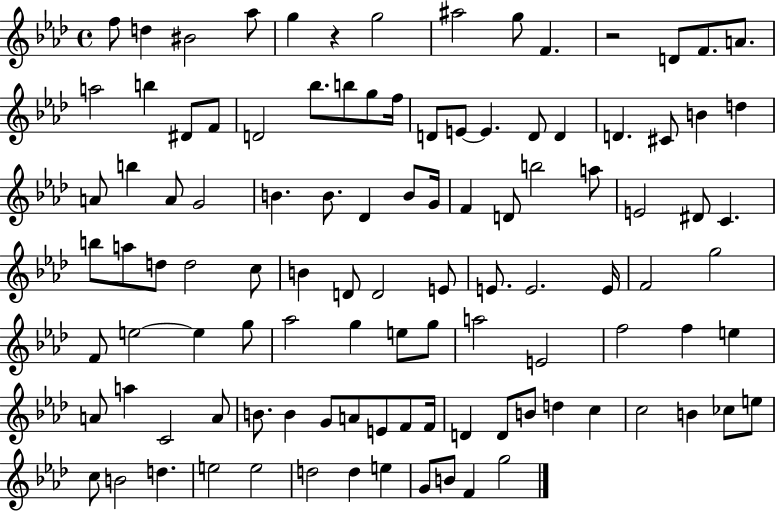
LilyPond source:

{
  \clef treble
  \time 4/4
  \defaultTimeSignature
  \key aes \major
  f''8 d''4 bis'2 aes''8 | g''4 r4 g''2 | ais''2 g''8 f'4. | r2 d'8 f'8. a'8. | \break a''2 b''4 dis'8 f'8 | d'2 bes''8. b''8 g''8 f''16 | d'8 e'8~ e'4. d'8 d'4 | d'4. cis'8 b'4 d''4 | \break a'8 b''4 a'8 g'2 | b'4. b'8. des'4 b'8 g'16 | f'4 d'8 b''2 a''8 | e'2 dis'8 c'4. | \break b''8 a''8 d''8 d''2 c''8 | b'4 d'8 d'2 e'8 | e'8. e'2. e'16 | f'2 g''2 | \break f'8 e''2~ e''4 g''8 | aes''2 g''4 e''8 g''8 | a''2 e'2 | f''2 f''4 e''4 | \break a'8 a''4 c'2 a'8 | b'8. b'4 g'8 a'8 e'8 f'8 f'16 | d'4 d'8 b'8 d''4 c''4 | c''2 b'4 ces''8 e''8 | \break c''8 b'2 d''4. | e''2 e''2 | d''2 d''4 e''4 | g'8 b'8 f'4 g''2 | \break \bar "|."
}